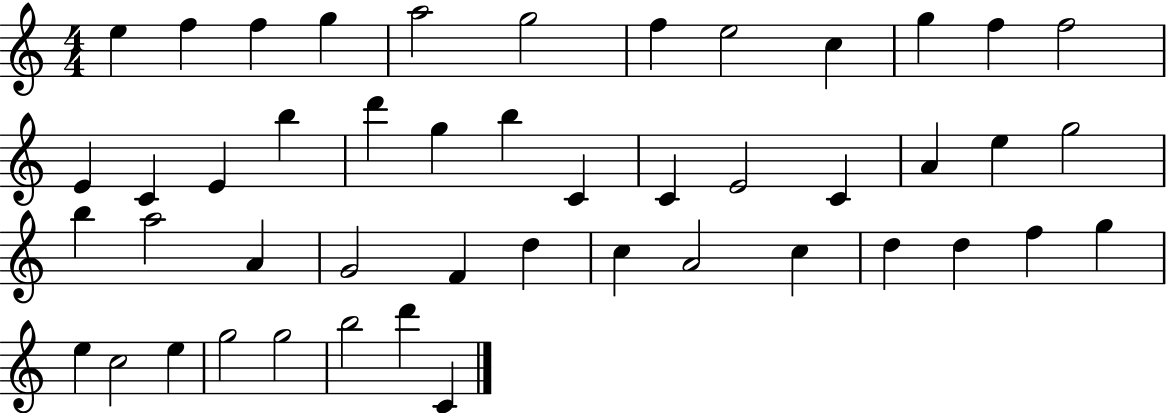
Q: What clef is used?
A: treble